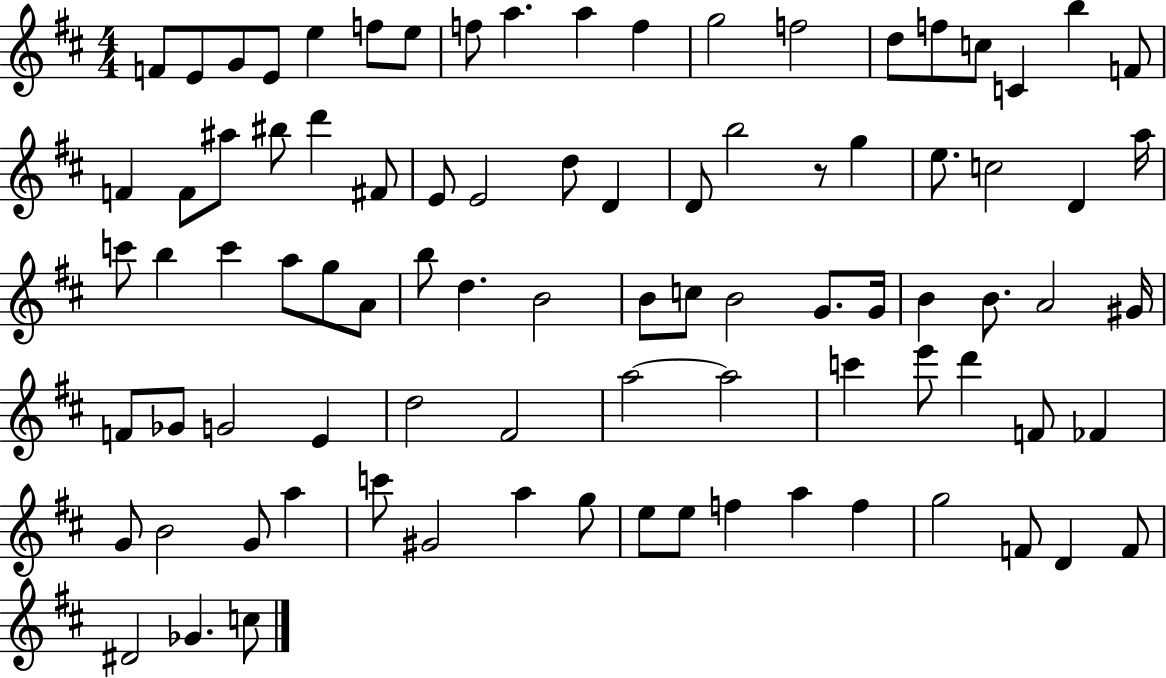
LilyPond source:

{
  \clef treble
  \numericTimeSignature
  \time 4/4
  \key d \major
  f'8 e'8 g'8 e'8 e''4 f''8 e''8 | f''8 a''4. a''4 f''4 | g''2 f''2 | d''8 f''8 c''8 c'4 b''4 f'8 | \break f'4 f'8 ais''8 bis''8 d'''4 fis'8 | e'8 e'2 d''8 d'4 | d'8 b''2 r8 g''4 | e''8. c''2 d'4 a''16 | \break c'''8 b''4 c'''4 a''8 g''8 a'8 | b''8 d''4. b'2 | b'8 c''8 b'2 g'8. g'16 | b'4 b'8. a'2 gis'16 | \break f'8 ges'8 g'2 e'4 | d''2 fis'2 | a''2~ a''2 | c'''4 e'''8 d'''4 f'8 fes'4 | \break g'8 b'2 g'8 a''4 | c'''8 gis'2 a''4 g''8 | e''8 e''8 f''4 a''4 f''4 | g''2 f'8 d'4 f'8 | \break dis'2 ges'4. c''8 | \bar "|."
}